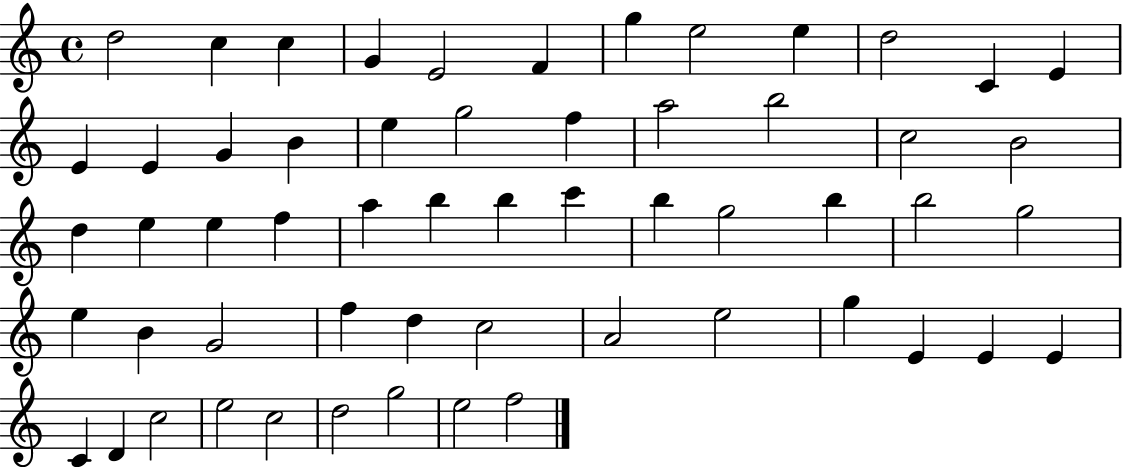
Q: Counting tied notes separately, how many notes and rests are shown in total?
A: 57